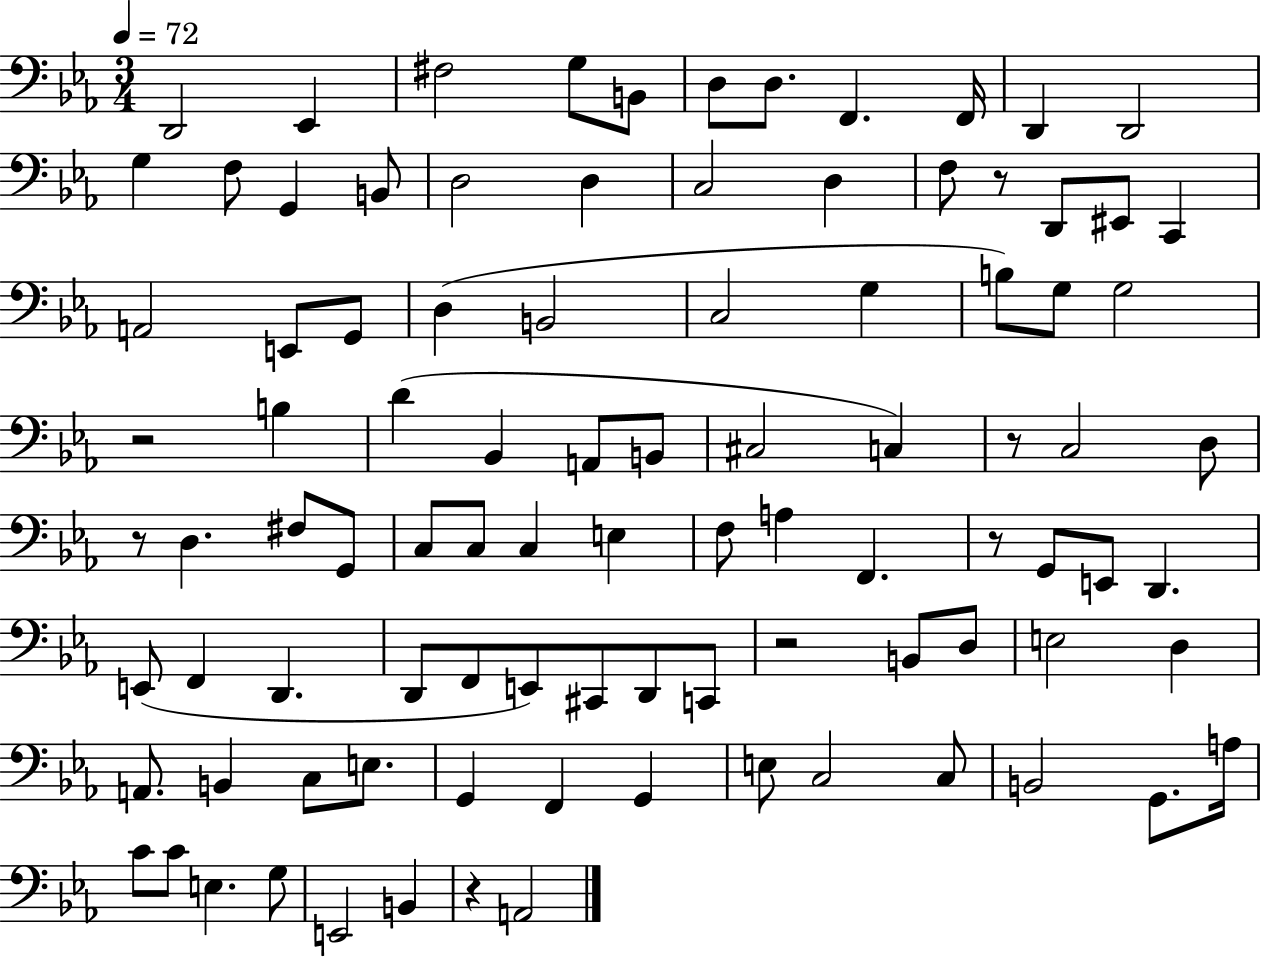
X:1
T:
M:3/4
L:1/8
Q:1/4=72
K:Eb clef=bass
D,,4 E,,2 | ^F,4 G, =B,, | D, D,3/2 F,,3 F,,/2 | D,,2 D,,4 |
G,2 F, G,,2 =B,, | D,4 D,2 | C,4 D,2 | F, z D,, ^E,, C,,2 |
=A,,4 =E,, G,, | (D,2 =B,,4 | C,4 G,2 | =B,) G, G,4 |
z4 =B,2 | (D2 B,,2 =A,, =B,, | ^C,4 =C,2) | z C,4 D, |
z D,3 ^F, G,, | C, C, C,2 =E,2 | F, =A,2 F,,3 | z G,, =E,, D,,3 |
(=E,, F,,2 D,,3 | D,, F,, =E,,) ^C,, D,, =C,, | z4 =B,, D, | =E,4 D,2 |
=A,,3/2 =B,,2 C, =E,3/2 | G,,2 F,,2 G,,2 | =E, C,4 C, | =B,,4 G,,3/2 =A,/2 |
C C =E,3 G, | =E,,4 =B,,2 | z2 =A,,4 |]